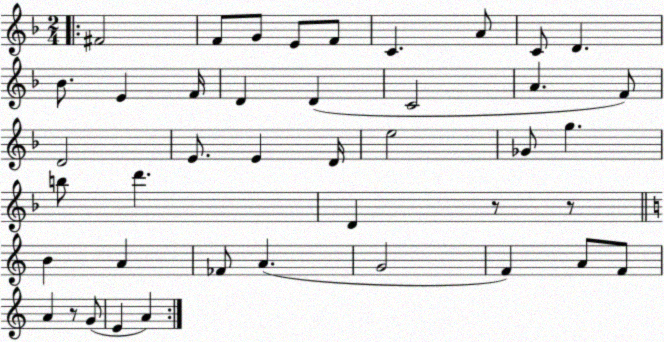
X:1
T:
M:2/4
L:1/8
K:F
|: ^F4 | F G E F | C3 A | C D3 |
B3/2 E2 F/2 | D2 (D2 | C4 | A3 F) |
D4 | E3/2 E2 D/2 | e4 | _G =g3 |
=b d'3 | D2 z z ||
K:Am
B2 A2 | _F (A3 | G4 | F2) A F |
A2 z (G | E2 A2) :|